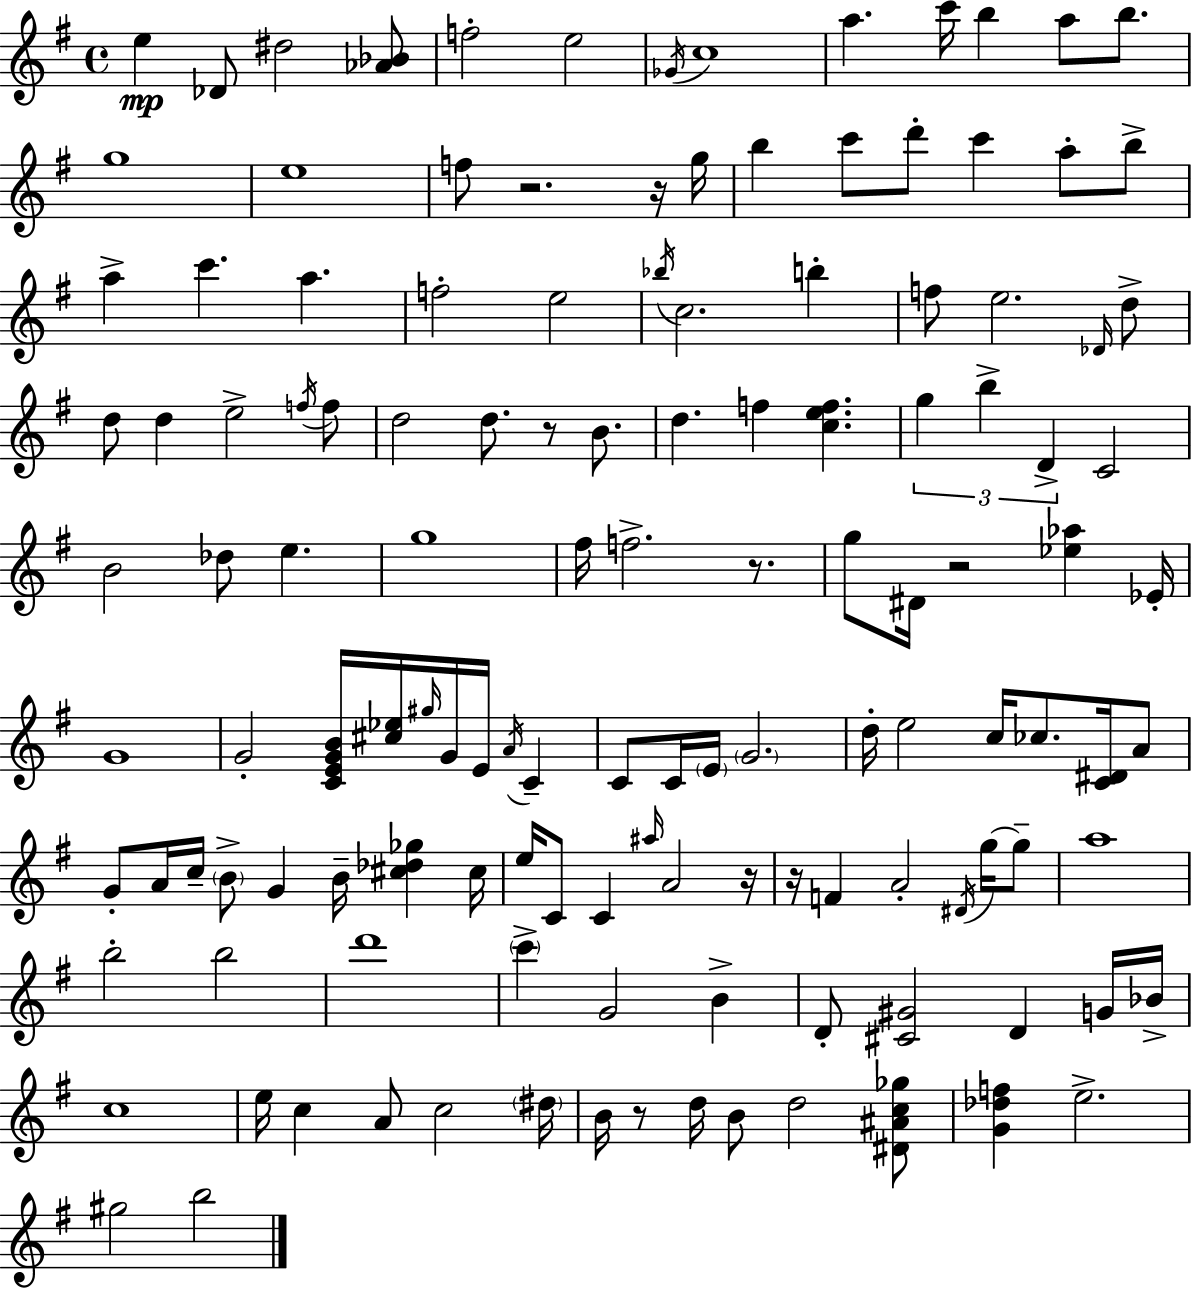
{
  \clef treble
  \time 4/4
  \defaultTimeSignature
  \key g \major
  e''4\mp des'8 dis''2 <aes' bes'>8 | f''2-. e''2 | \acciaccatura { ges'16 } c''1 | a''4. c'''16 b''4 a''8 b''8. | \break g''1 | e''1 | f''8 r2. r16 g''16 | b''4 c'''8 d'''8-. c'''4 a''8-. b''8-> | \break a''4-> c'''4. a''4. | f''2-. e''2 | \acciaccatura { bes''16 } c''2. b''4-. | f''8 e''2. \grace { des'16 } d''8-> | \break d''8 d''4 e''2-> \acciaccatura { f''16 } f''8 | d''2 d''8. r8 b'8. | d''4. f''4 <c'' e'' f''>4. | \tuplet 3/2 { g''4 b''4-> d'4-> } c'2 | \break b'2 des''8 e''4. | g''1 | fis''16 f''2.-> r8. | g''8 dis'16 r2 <ees'' aes''>4 ees'16-. | \break g'1 | g'2-. <c' e' g' b'>16 <cis'' ees''>16 \grace { gis''16 } g'16 e'16 \acciaccatura { a'16 } c'4-- | c'8 c'16 \parenthesize e'16 \parenthesize g'2. | d''16-. e''2 c''16 ces''8. <c' dis'>16 a'8 | \break g'8-. a'16 c''16-- \parenthesize b'8-> g'4 b'16-- <cis'' des'' ges''>4 cis''16 | e''16 c'8 c'4 \grace { ais''16 } a'2 r16 | r16 f'4 a'2-. \acciaccatura { dis'16 } g''16~ g''8-- | a''1 | \break b''2-. b''2 | d'''1 | \parenthesize c'''4-> g'2 b'4-> | d'8-. <cis' gis'>2 d'4 g'16 bes'16-> | \break c''1 | e''16 c''4 a'8 c''2 \parenthesize dis''16 | b'16 r8 d''16 b'8 d''2 <dis' ais' c'' ges''>8 | <g' des'' f''>4 e''2.-> | \break gis''2 b''2 | \bar "|."
}